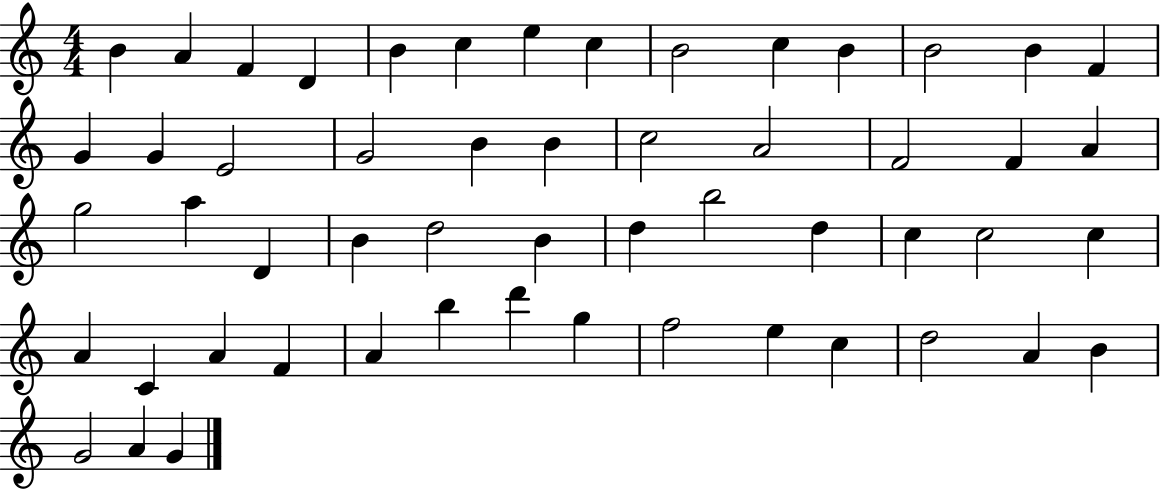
X:1
T:
M:4/4
L:1/8
K:C
B2 A2 F2 D2 | B2 c2 e2 c2 | B4 c2 B2 | B4 B2 F2 |
G2 G2 E4 | G4 B2 B2 | c4 A4 | F4 F2 A2 |
g4 a2 D2 | B2 d4 B2 | d2 b4 d2 | c2 c4 c2 |
A2 C2 A2 F2 | A2 b2 d'2 g2 | f4 e2 c2 | d4 A2 B2 |
G4 A2 G2 |]